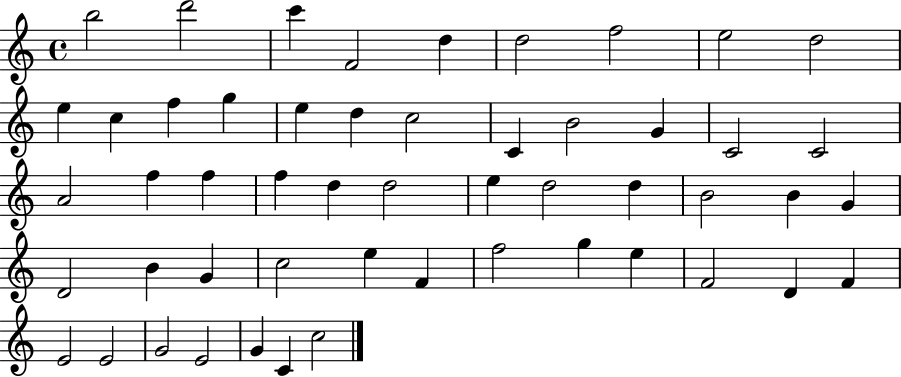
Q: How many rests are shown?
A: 0